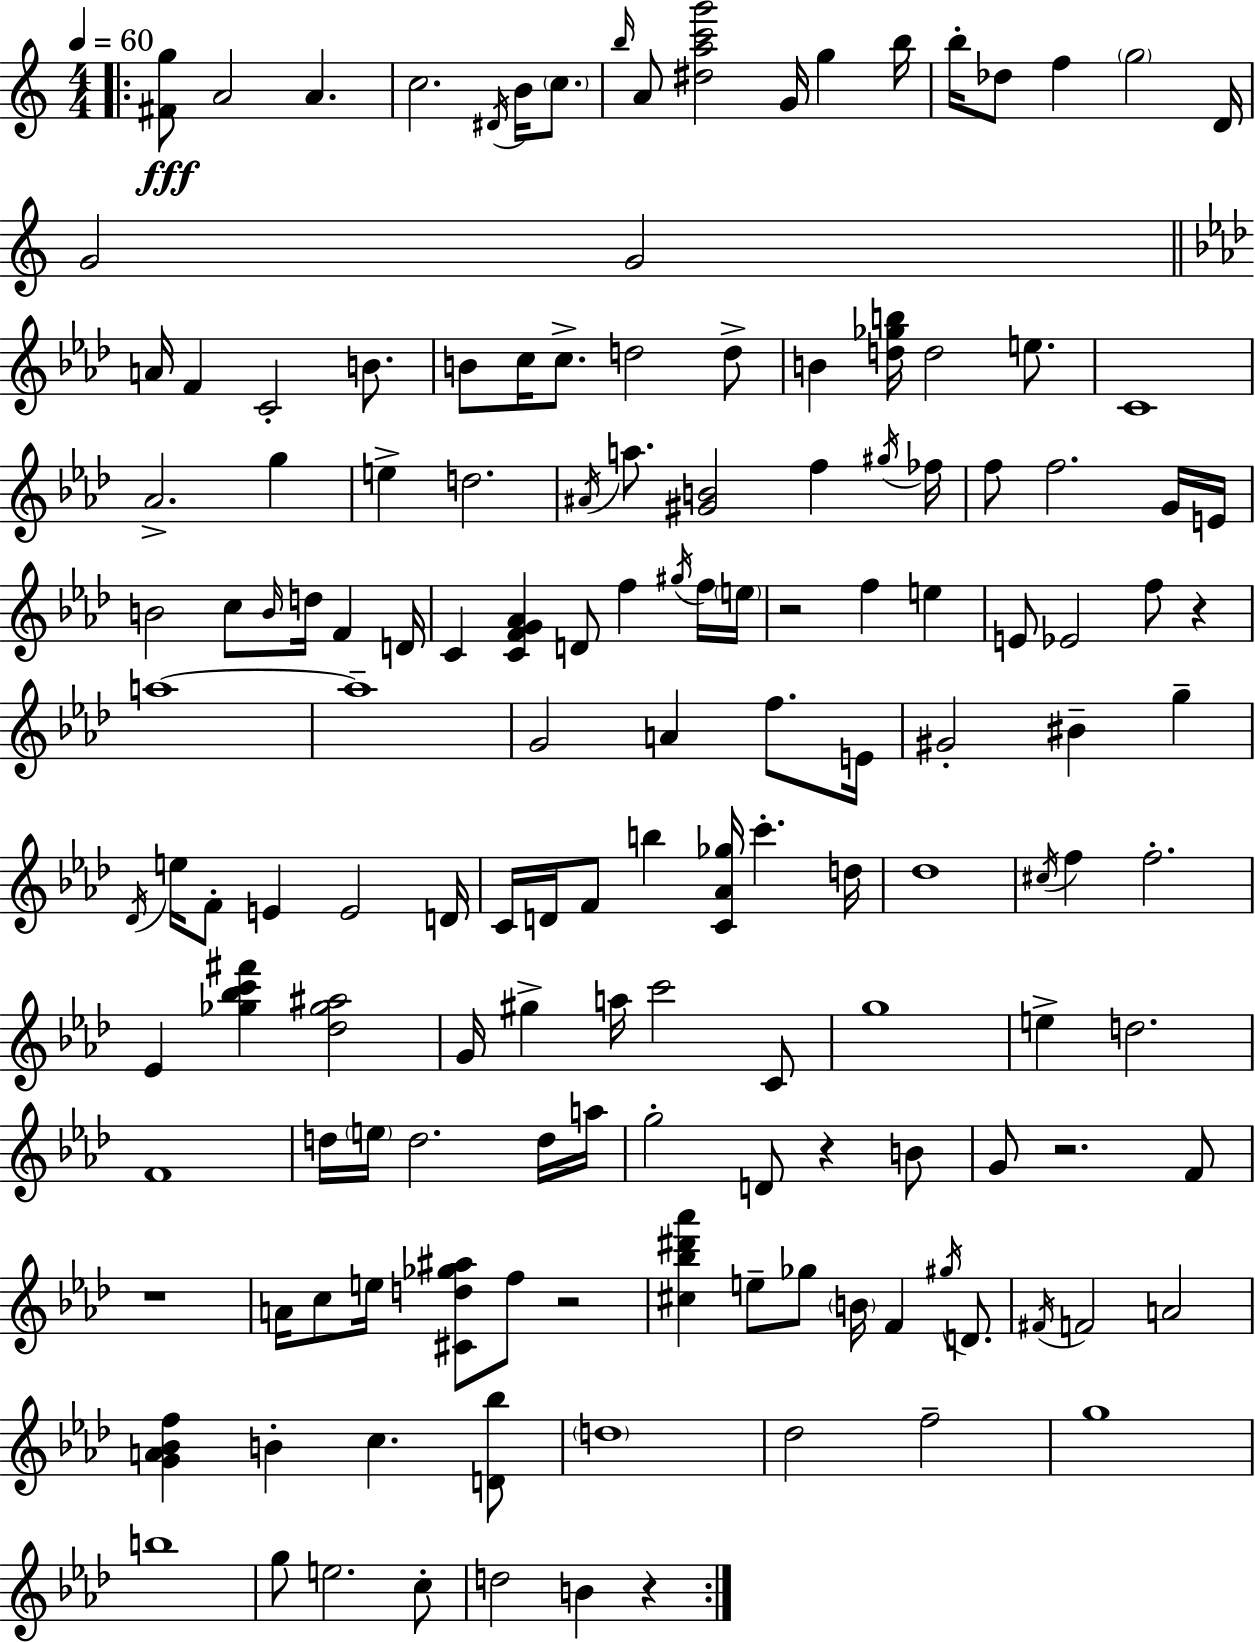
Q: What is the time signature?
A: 4/4